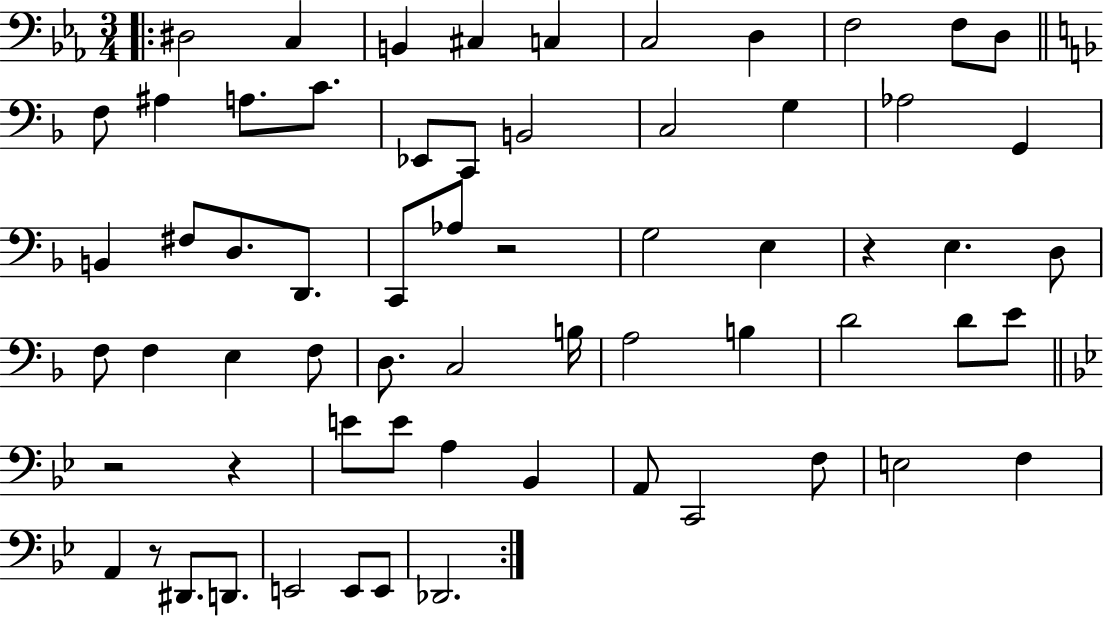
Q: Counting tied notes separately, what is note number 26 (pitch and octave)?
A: C2